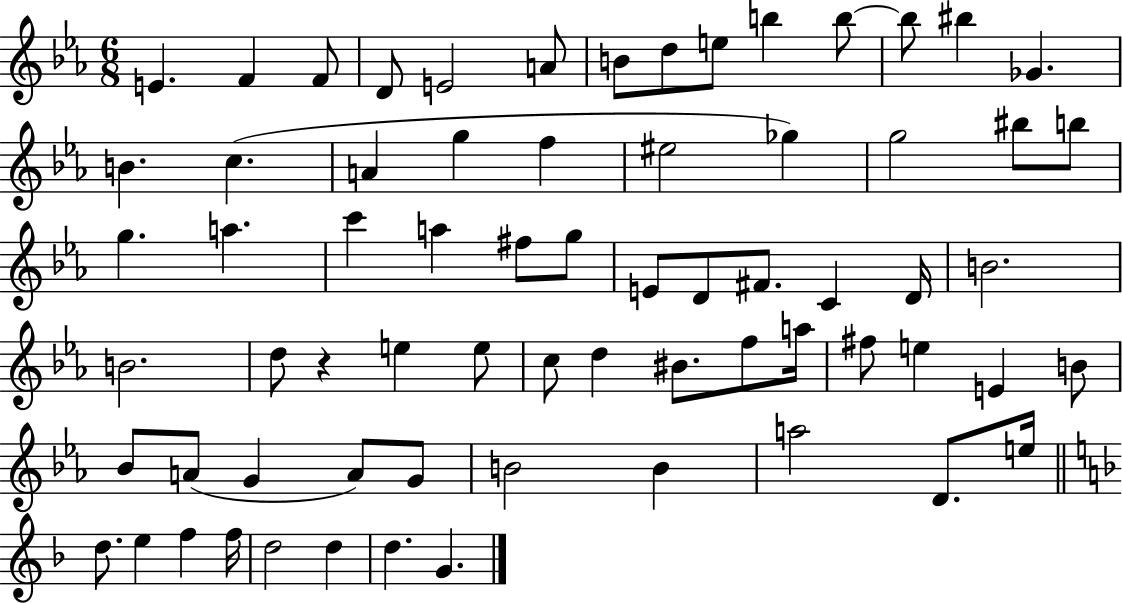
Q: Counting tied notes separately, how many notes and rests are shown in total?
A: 68